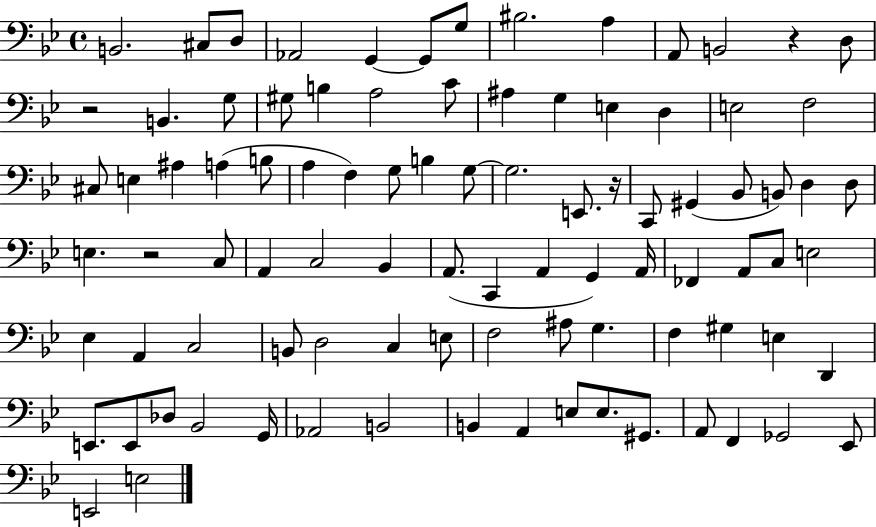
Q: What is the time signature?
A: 4/4